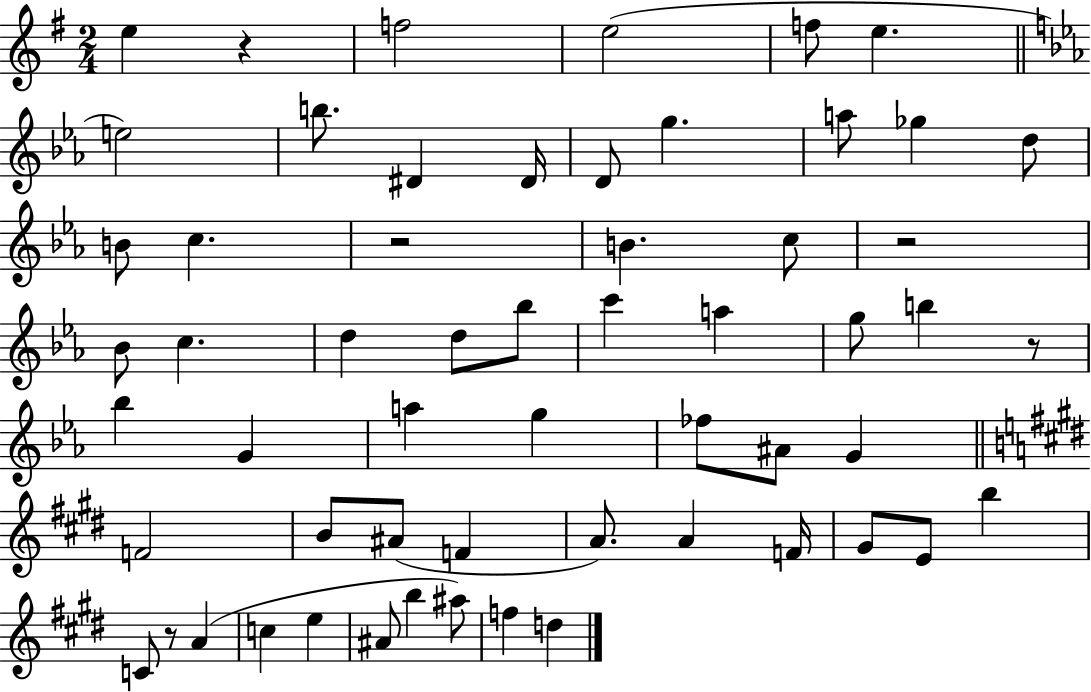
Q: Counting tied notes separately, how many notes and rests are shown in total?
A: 58